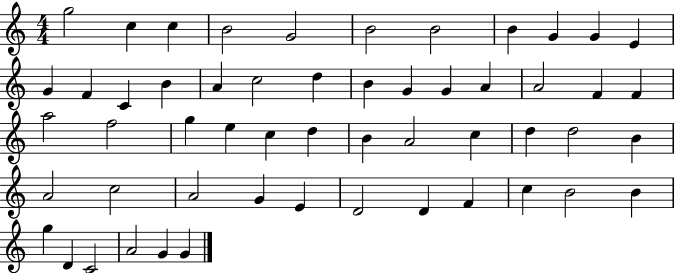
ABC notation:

X:1
T:
M:4/4
L:1/8
K:C
g4 c2 c2 | B4 G4 | B4 B4 | B2 G2 G2 E2 |
G2 F2 C2 B2 | A2 c4 d2 | B2 G2 G2 A2 | A4 F2 F2 |
a4 f4 | g2 e2 c2 d2 | B2 A4 c2 | d2 d4 B2 |
A4 c4 | A4 G2 E2 | D4 D2 F2 | c2 B4 B2 |
g2 D2 C4 | A4 G2 G2 |]